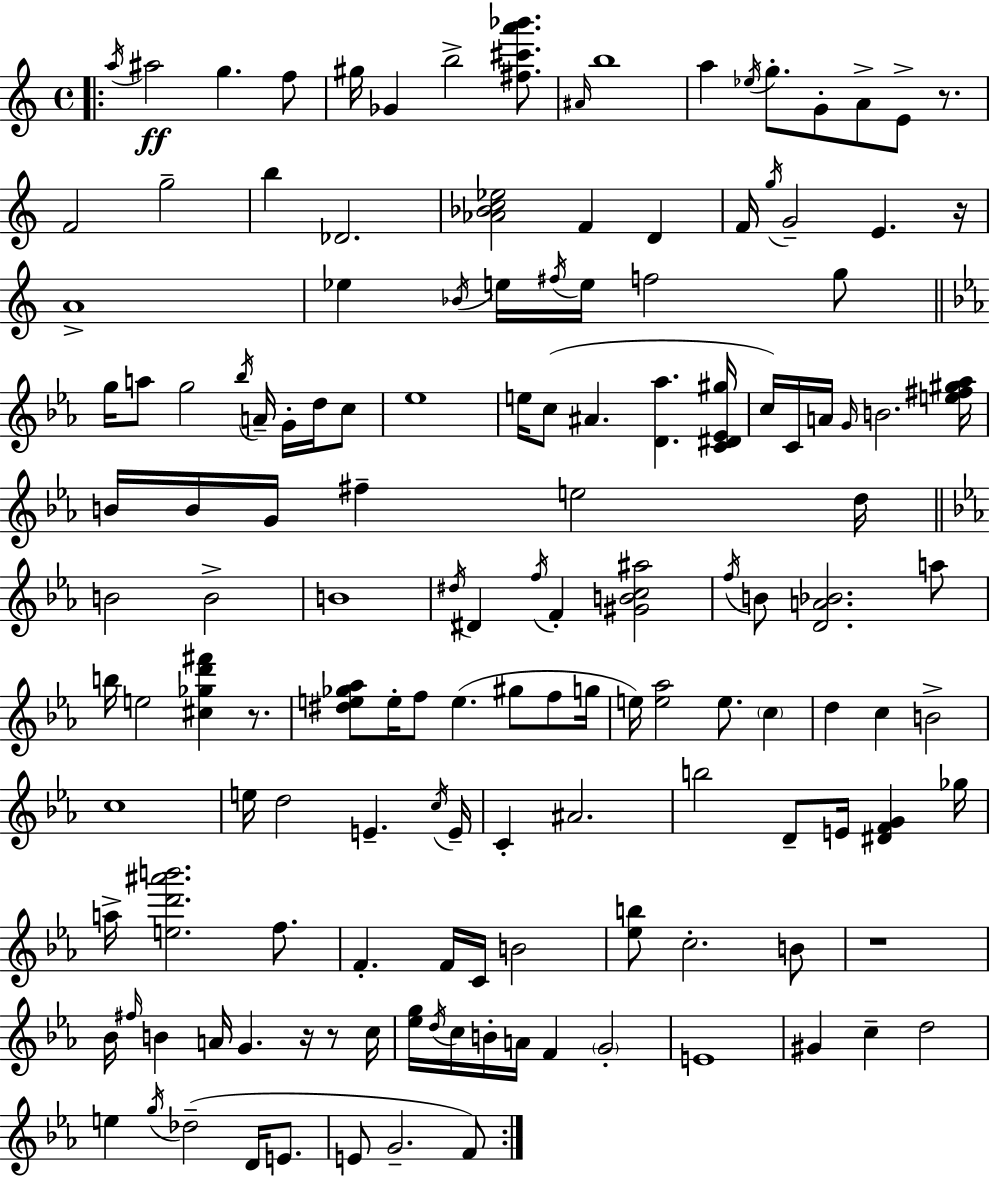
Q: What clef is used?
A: treble